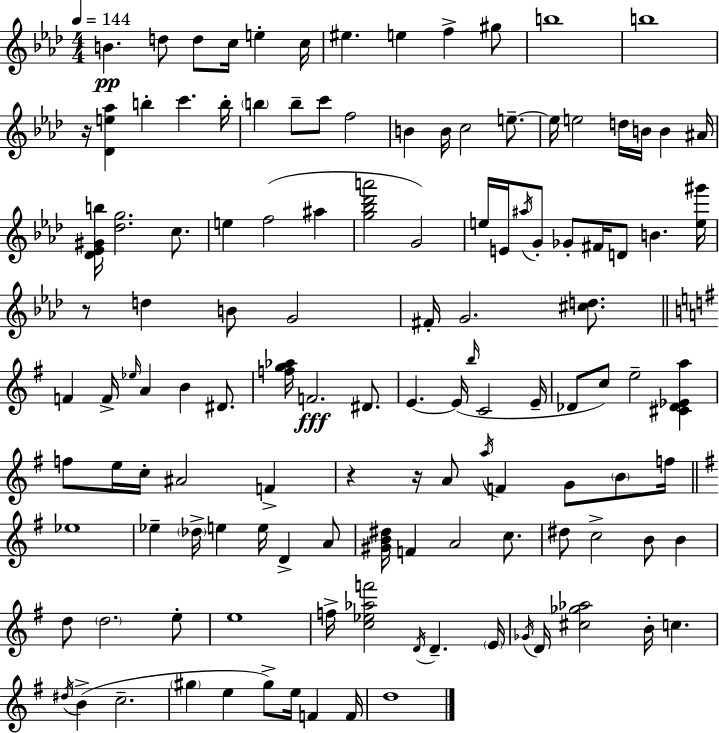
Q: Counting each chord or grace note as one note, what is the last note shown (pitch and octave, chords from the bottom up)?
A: D5